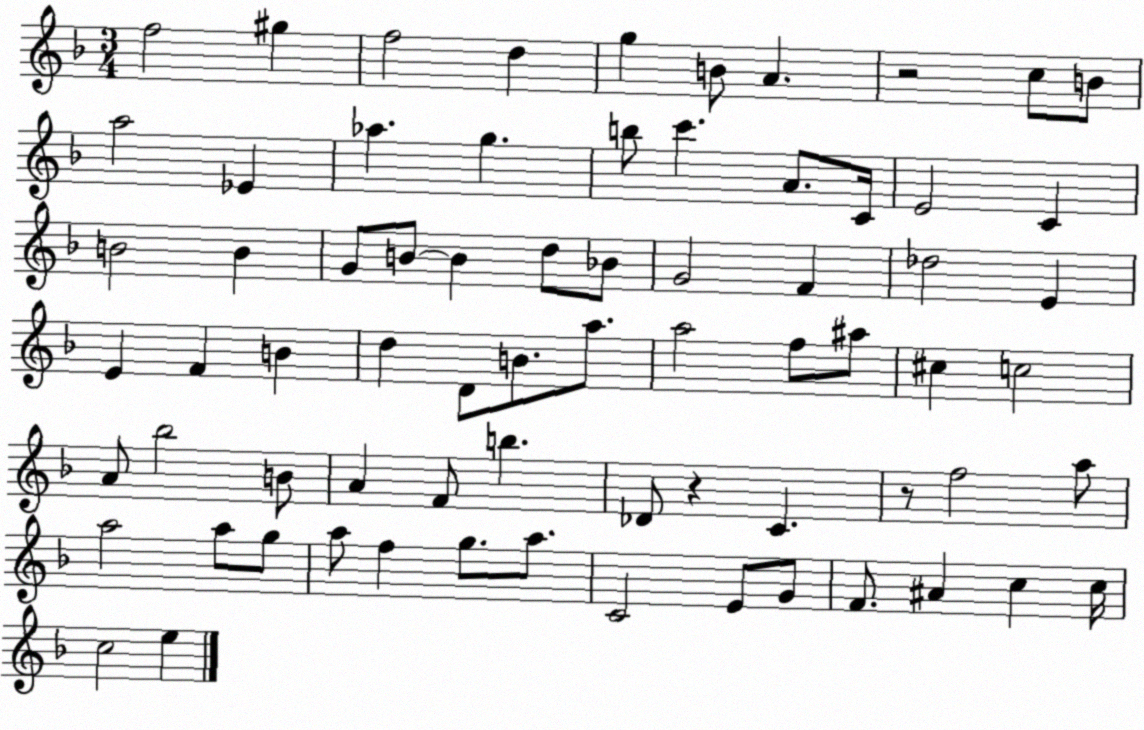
X:1
T:
M:3/4
L:1/8
K:F
f4 ^g2 | f4 d2 | g2 =B A3 | z4 c =B |
a4 _E2 | _a3 g3 | =b c'3 A3/2 C/2 | E4 C2 |
=B4 =B2 | G =B- =B2 d _B | G4 F2 | _d4 E2 |
E2 F2 =B2 | d2 D =B3/2 a3/2 | a4 f ^a | ^c2 =c4 |
A b4 =B | A2 F =b3 | _D z2 C3 | z f4 a |
a4 a g | a f2 g3/2 a3/2 | C4 E G | F3/2 ^A2 c2 c/2 |
c4 e2 |]